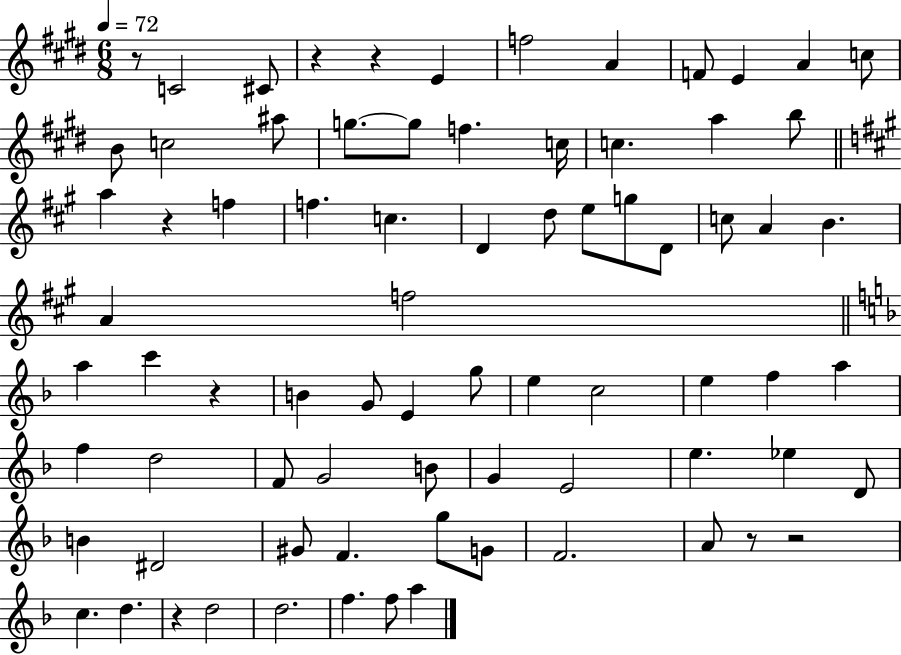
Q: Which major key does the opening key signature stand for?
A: E major